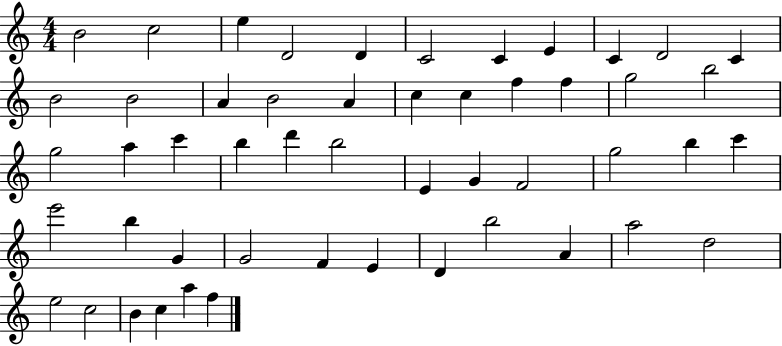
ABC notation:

X:1
T:
M:4/4
L:1/8
K:C
B4 c4 | e2 D4 D2 | C4 C2 E2 | C2 D4 C2 |
B4 B4 | A2 B4 A2 | c2 c2 f2 f2 | g4 b4 |
g4 a2 c'2 | b2 d'2 b4 | E2 G2 F4 | g4 b2 c'2 |
e'4 b2 G2 | G4 F2 E2 | D2 b4 A2 | a4 d4 |
e4 c4 | B2 c2 a2 f2 |]